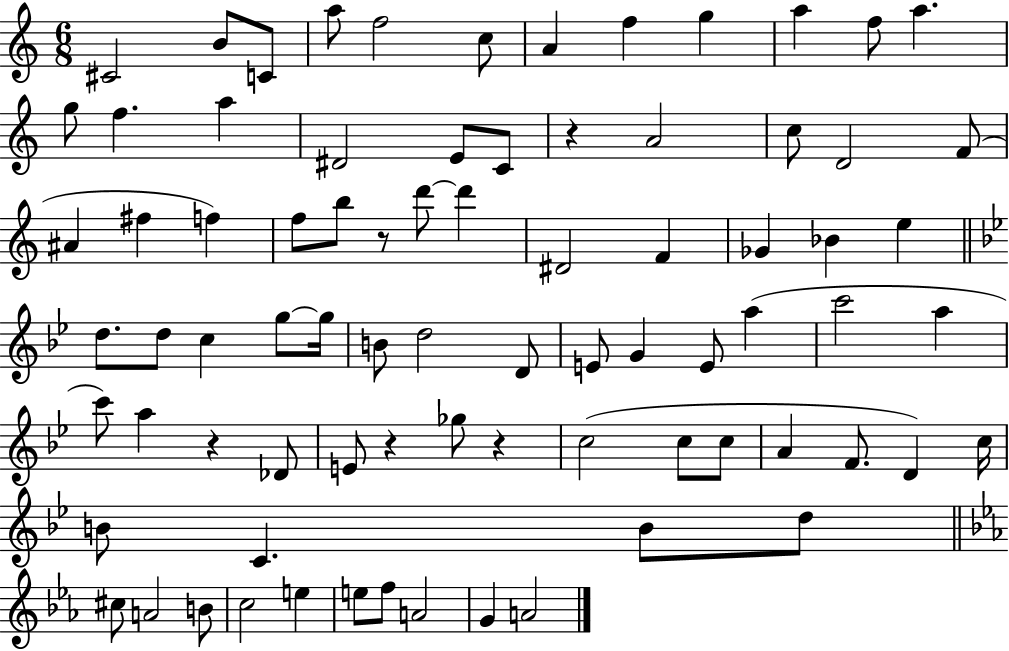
{
  \clef treble
  \numericTimeSignature
  \time 6/8
  \key c \major
  cis'2 b'8 c'8 | a''8 f''2 c''8 | a'4 f''4 g''4 | a''4 f''8 a''4. | \break g''8 f''4. a''4 | dis'2 e'8 c'8 | r4 a'2 | c''8 d'2 f'8( | \break ais'4 fis''4 f''4) | f''8 b''8 r8 d'''8~ d'''4 | dis'2 f'4 | ges'4 bes'4 e''4 | \break \bar "||" \break \key bes \major d''8. d''8 c''4 g''8~ g''16 | b'8 d''2 d'8 | e'8 g'4 e'8 a''4( | c'''2 a''4 | \break c'''8) a''4 r4 des'8 | e'8 r4 ges''8 r4 | c''2( c''8 c''8 | a'4 f'8. d'4) c''16 | \break b'8 c'4. b'8 d''8 | \bar "||" \break \key c \minor cis''8 a'2 b'8 | c''2 e''4 | e''8 f''8 a'2 | g'4 a'2 | \break \bar "|."
}